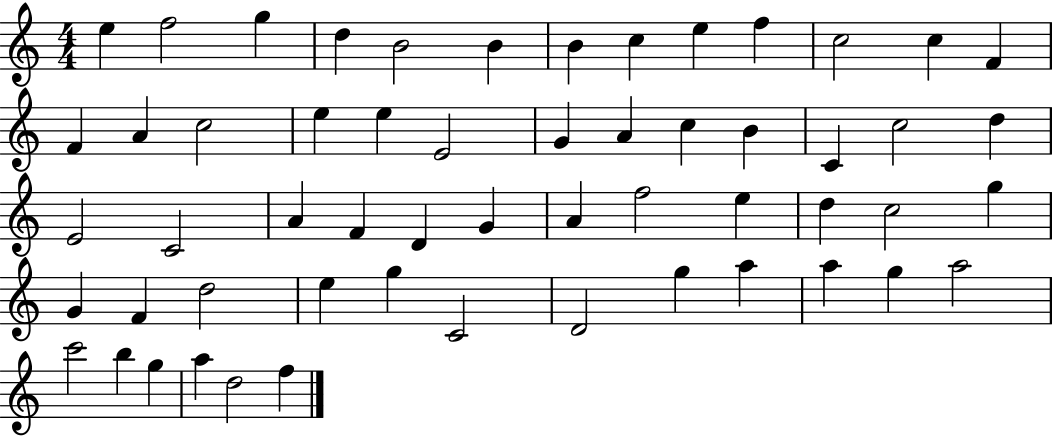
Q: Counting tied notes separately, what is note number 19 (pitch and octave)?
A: E4